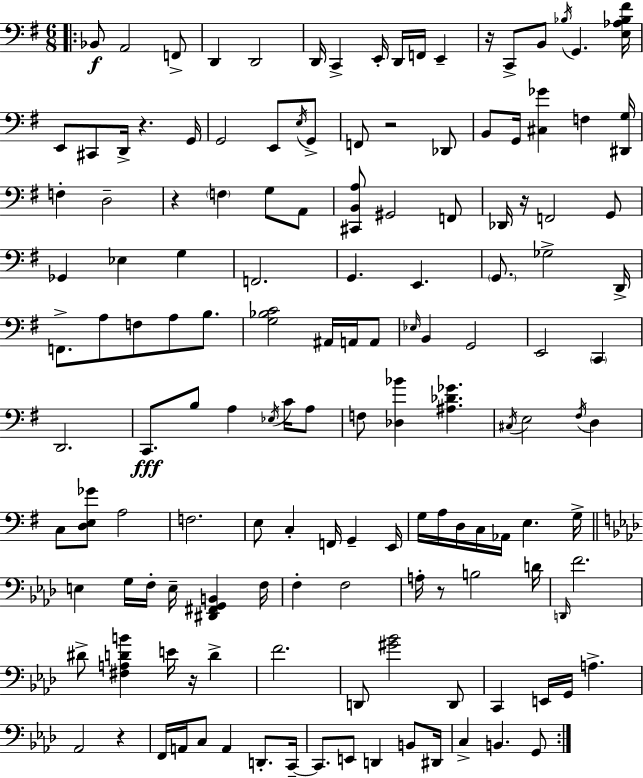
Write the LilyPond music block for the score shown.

{
  \clef bass
  \numericTimeSignature
  \time 6/8
  \key e \minor
  \repeat volta 2 { \bar ".|:" bes,8\f a,2 f,8-> | d,4 d,2 | d,16 c,4-> e,16-. d,16 f,16 e,4-- | r16 c,8-> b,8 \acciaccatura { bes16 } g,4. <e aes bes fis'>16 | \break e,8 cis,8 d,16-> r4. g,16 | g,2 e,8 \acciaccatura { e16 } g,8-> | f,8 r2 des,8 | b,8 g,16 <cis ges'>4 f4 <dis, g>16 | \break f4-. d2-- | r4 \parenthesize f4 g8 a,8 | <cis, b, a>8 gis,2 f,8 | des,16 r16 f,2 g,8 | \break ges,4 ees4 g4 | f,2. | g,4. e,4. | \parenthesize g,8. ges2-> d,16-> | \break f,8.-> a8 f8 a8 b8. | <g bes c'>2 ais,16 a,16 a,8 | \grace { ees16 } b,4 g,2 | e,2 \parenthesize c,4 | \break d,2. | c,8.\fff b8 a4 \acciaccatura { ees16 } c'16 a8 | f8 <des bes'>4 <ais des' ges'>4. | \acciaccatura { cis16 } e2 \acciaccatura { fis16 } d4 | \break c8 <d e ges'>8 a2 | f2. | e8 c4-. f,16 g,4-- e,16 | g16 a16 d16 c16 aes,16 e4. g16-> | \break \bar "||" \break \key aes \major e4 g16 f16-. e16-- <dis, fis, g, b,>4 f16 | f4-. f2 | a16-. r8 b2 d'16 | \grace { d,16 } f'2. | \break dis'8-> <fis a d' b'>4 e'16 r16 d'4-> | f'2. | d,8 <gis' bes'>2 d,8 | c,4 e,16 g,16 a4.-> | \break aes,2 r4 | f,16 a,16 c8 a,4 d,8.-. c,16--~ | c,8. e,8 d,4 b,8 dis,16 | c4-> b,4. g,8 | \break }
}